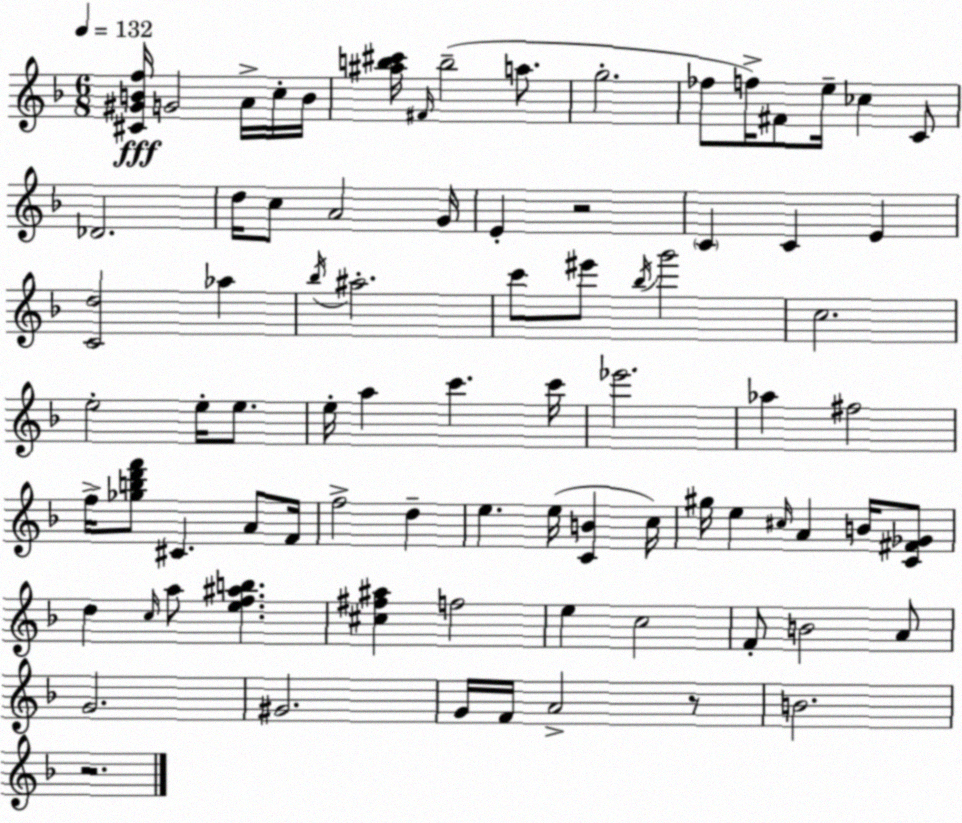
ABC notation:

X:1
T:
M:6/8
L:1/8
Q:1/4=132
K:Dm
!fff![^C^G=Bf]/2 =G4 !accent!A/2 .=c/2 =B/2 | [^a=b^c']/2 {^F/2} (!tenuto!=b4 =a3/2 | .g6 | _f !accent!=f/2) ^F !tenuto!e/2 _c2 =C |
_D6 | d/2 c A4 G/2 | .E2 z4 | C2 C2 E2 |
[Cd]4 _a2 | {/b/2} .^a6 | c' ^e' {/b/2} g'4 | c6 |
.e4 .e/2 e3/2 | .e/2 a2 c'3 c'/2 | _e'6 | _a2 ^f4 |
!accent!f/2 [_g=bd'f'] ^C3 A F/2 | !accent!f4 !tenuto!d2 | e3 (e/2 [C=B]2 c/2) | ^g/2 e2 {^c/2} A2 =B/2 [=C^F_G] |
d2 {c/2} a [ef^a=b]3 | [^c^f^a]2 =f4 | e2 c4 | .F =B4 A |
G6 | ^G6 | G/2 F/2 !accent!A4 z | =B6 |
z6 |]